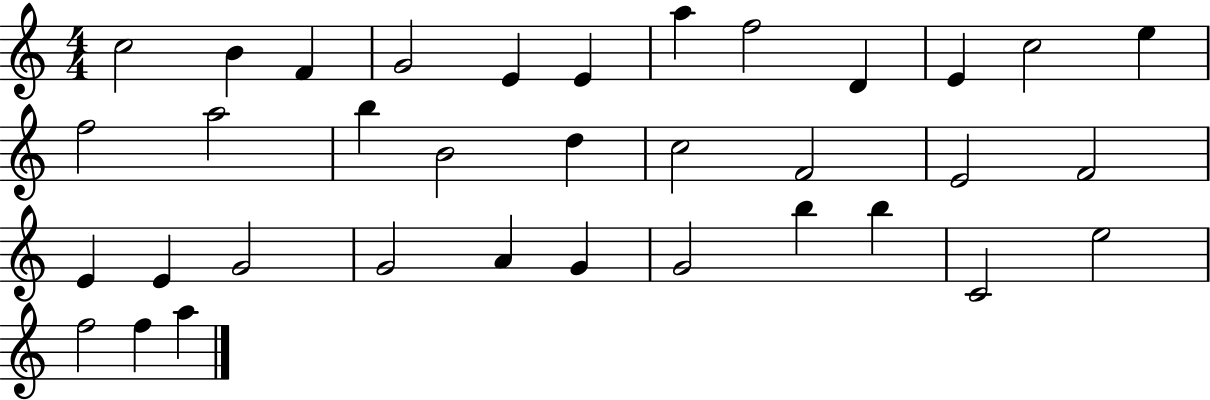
C5/h B4/q F4/q G4/h E4/q E4/q A5/q F5/h D4/q E4/q C5/h E5/q F5/h A5/h B5/q B4/h D5/q C5/h F4/h E4/h F4/h E4/q E4/q G4/h G4/h A4/q G4/q G4/h B5/q B5/q C4/h E5/h F5/h F5/q A5/q